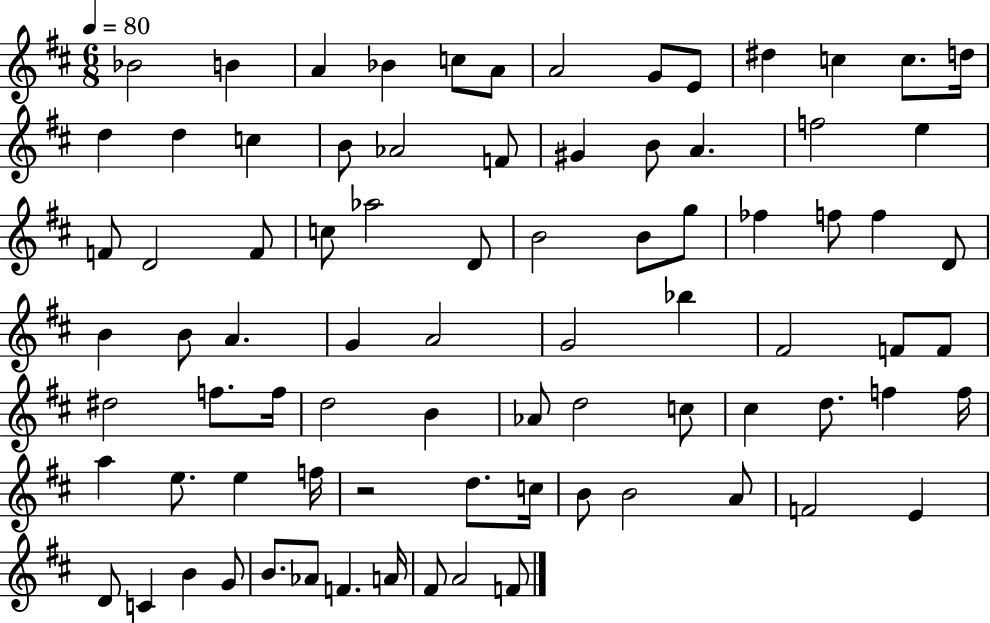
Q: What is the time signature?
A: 6/8